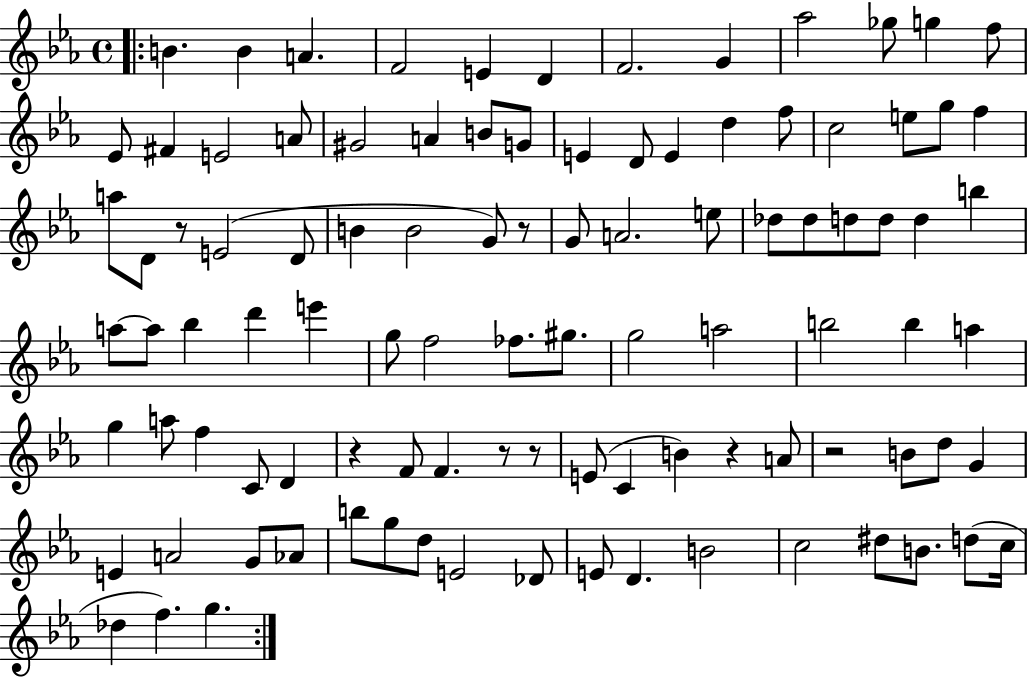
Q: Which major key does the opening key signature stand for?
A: Eb major